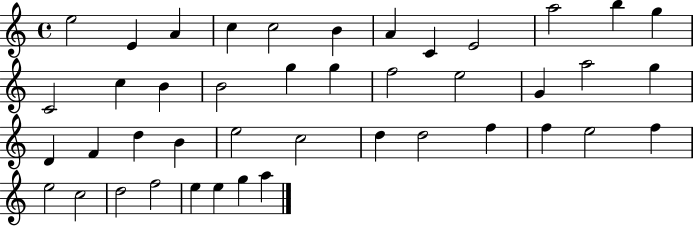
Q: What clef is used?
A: treble